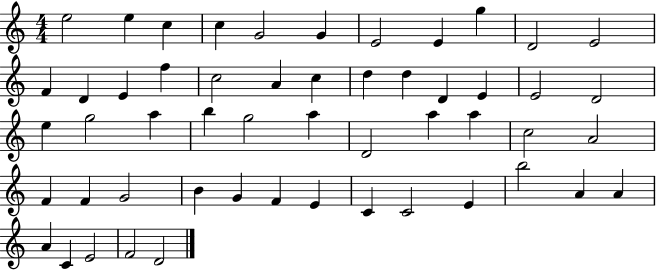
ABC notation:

X:1
T:
M:4/4
L:1/8
K:C
e4 e2 c2 | c2 G4 G2 | E4 E2 g2 | D4 E4 |
F2 D2 E2 f2 | c4 A2 c2 | d2 d2 D2 E2 | E4 D4 |
e2 g4 a2 | b2 g4 a2 | D4 a2 a2 | c4 A4 |
F2 F2 G4 | B2 G2 F2 E2 | C2 C4 E2 | b4 A2 A2 |
A2 C2 E4 | F4 D4 |]